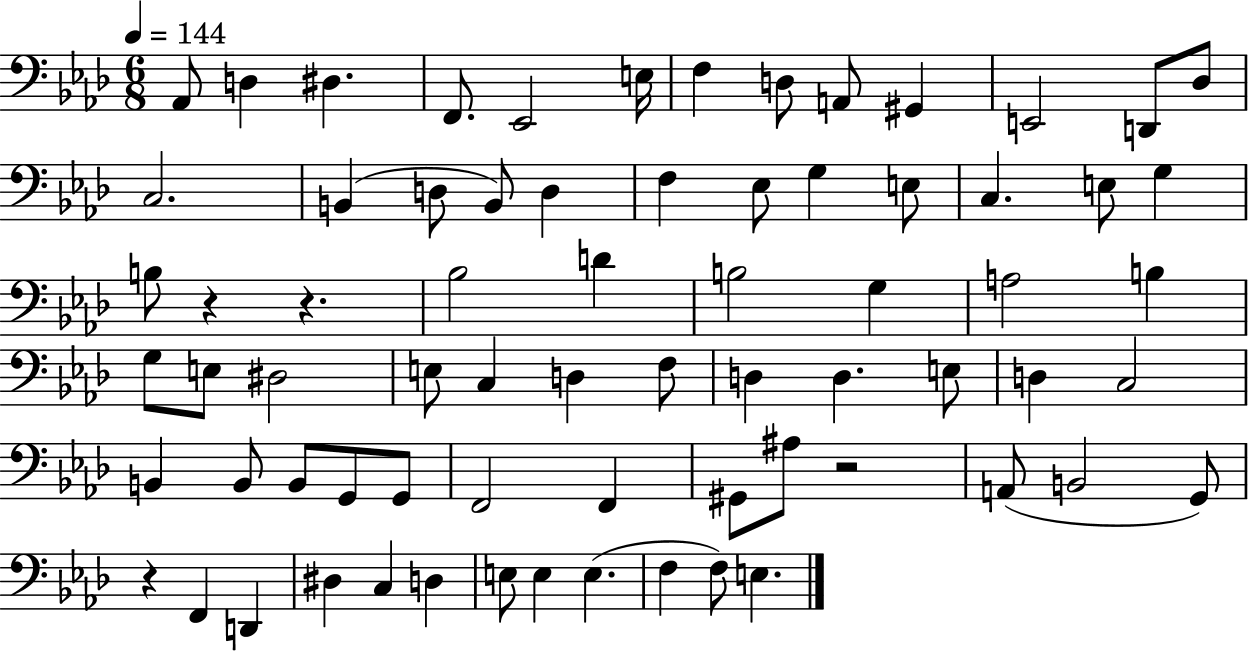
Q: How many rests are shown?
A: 4